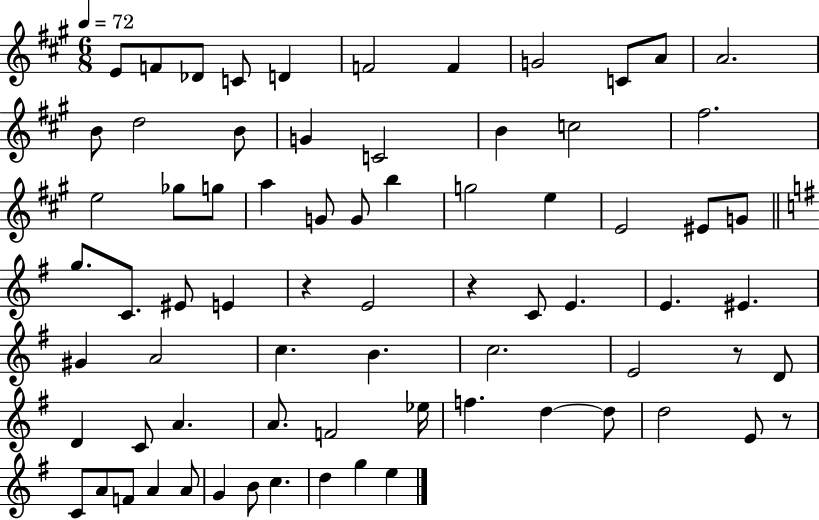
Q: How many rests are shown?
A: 4